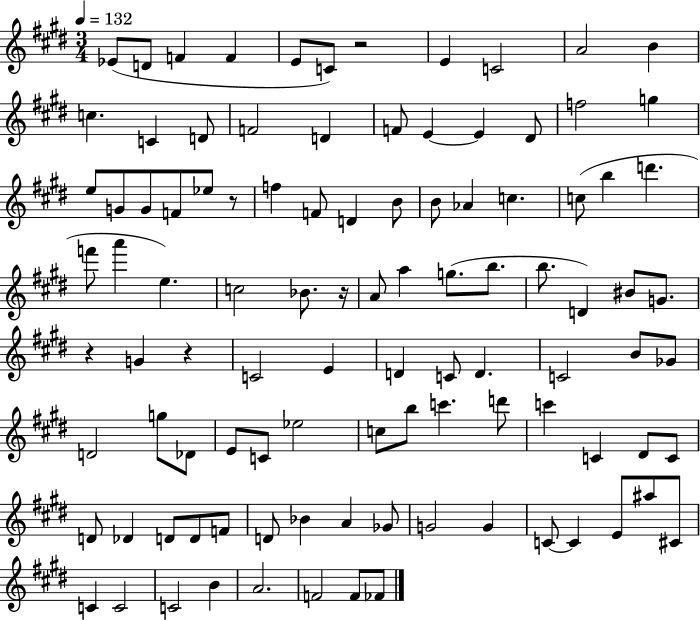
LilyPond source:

{
  \clef treble
  \numericTimeSignature
  \time 3/4
  \key e \major
  \tempo 4 = 132
  ees'8( d'8 f'4 f'4 | e'8 c'8) r2 | e'4 c'2 | a'2 b'4 | \break c''4. c'4 d'8 | f'2 d'4 | f'8 e'4~ e'4 dis'8 | f''2 g''4 | \break e''8 g'8 g'8 f'8 ees''8 r8 | f''4 f'8 d'4 b'8 | b'8 aes'4 c''4. | c''8( b''4 d'''4. | \break f'''8 a'''4 e''4.) | c''2 bes'8. r16 | a'8 a''4 g''8.( b''8. | b''8. d'4) bis'8 g'8. | \break r4 g'4 r4 | c'2 e'4 | d'4 c'8 d'4. | c'2 b'8 ges'8 | \break d'2 g''8 des'8 | e'8 c'8 ees''2 | c''8 b''8 c'''4. d'''8 | c'''4 c'4 dis'8 c'8 | \break d'8 des'4 d'8 d'8 f'8 | d'8 bes'4 a'4 ges'8 | g'2 g'4 | c'8~ c'4 e'8 ais''8 cis'8 | \break c'4 c'2 | c'2 b'4 | a'2. | f'2 f'8 fes'8 | \break \bar "|."
}